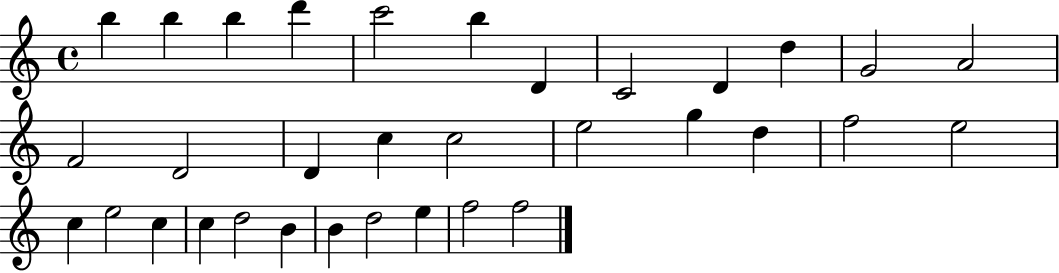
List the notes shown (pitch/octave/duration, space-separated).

B5/q B5/q B5/q D6/q C6/h B5/q D4/q C4/h D4/q D5/q G4/h A4/h F4/h D4/h D4/q C5/q C5/h E5/h G5/q D5/q F5/h E5/h C5/q E5/h C5/q C5/q D5/h B4/q B4/q D5/h E5/q F5/h F5/h